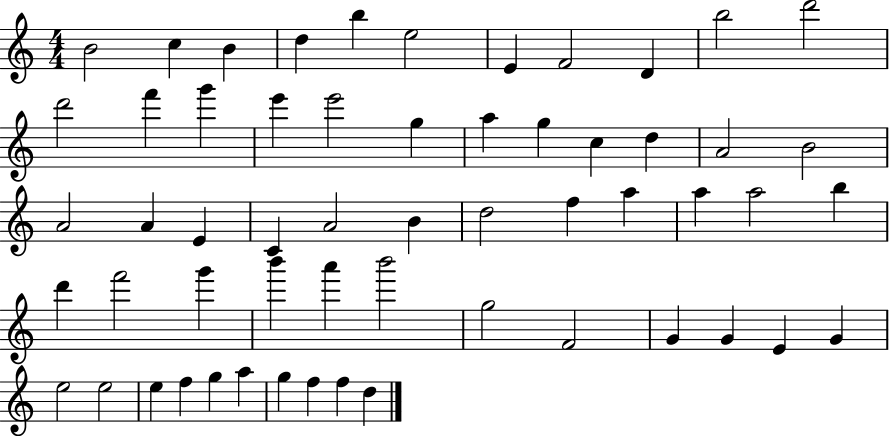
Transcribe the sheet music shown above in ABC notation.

X:1
T:
M:4/4
L:1/8
K:C
B4 c2 B2 | d2 b2 e4 | E2 F4 D2 | b4 d'4 |
d'4 f'2 g'2 | e'2 e'4 g2 | a2 g2 c2 d2 | A4 B4 |
A4 A2 E2 | C2 A4 B2 | d4 f2 a2 | a2 a4 b2 |
d'2 f'4 g'2 | b'2 a'2 b'4 | g4 F4 | G2 G2 E2 G2 |
e4 e4 | e2 f2 g2 a2 | g2 f2 f2 d2 |]